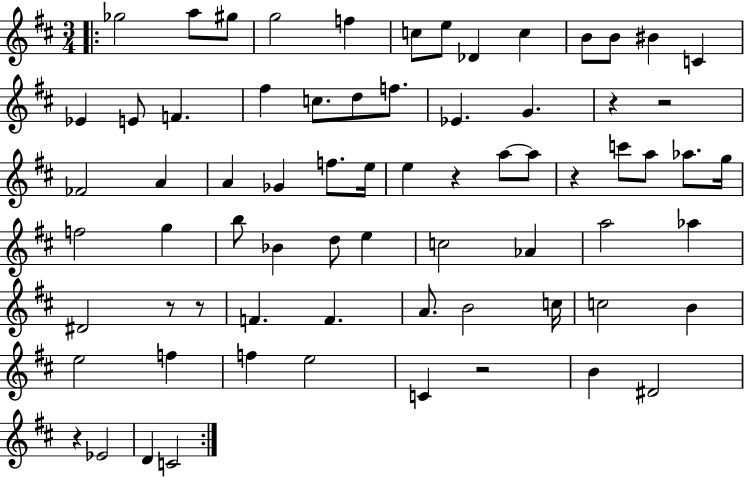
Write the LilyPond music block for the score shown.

{
  \clef treble
  \numericTimeSignature
  \time 3/4
  \key d \major
  \repeat volta 2 { \bar ".|:" ges''2 a''8 gis''8 | g''2 f''4 | c''8 e''8 des'4 c''4 | b'8 b'8 bis'4 c'4 | \break ees'4 e'8 f'4. | fis''4 c''8. d''8 f''8. | ees'4. g'4. | r4 r2 | \break fes'2 a'4 | a'4 ges'4 f''8. e''16 | e''4 r4 a''8~ a''8 | r4 c'''8 a''8 aes''8. g''16 | \break f''2 g''4 | b''8 bes'4 d''8 e''4 | c''2 aes'4 | a''2 aes''4 | \break dis'2 r8 r8 | f'4. f'4. | a'8. b'2 c''16 | c''2 b'4 | \break e''2 f''4 | f''4 e''2 | c'4 r2 | b'4 dis'2 | \break r4 ees'2 | d'4 c'2 | }
}